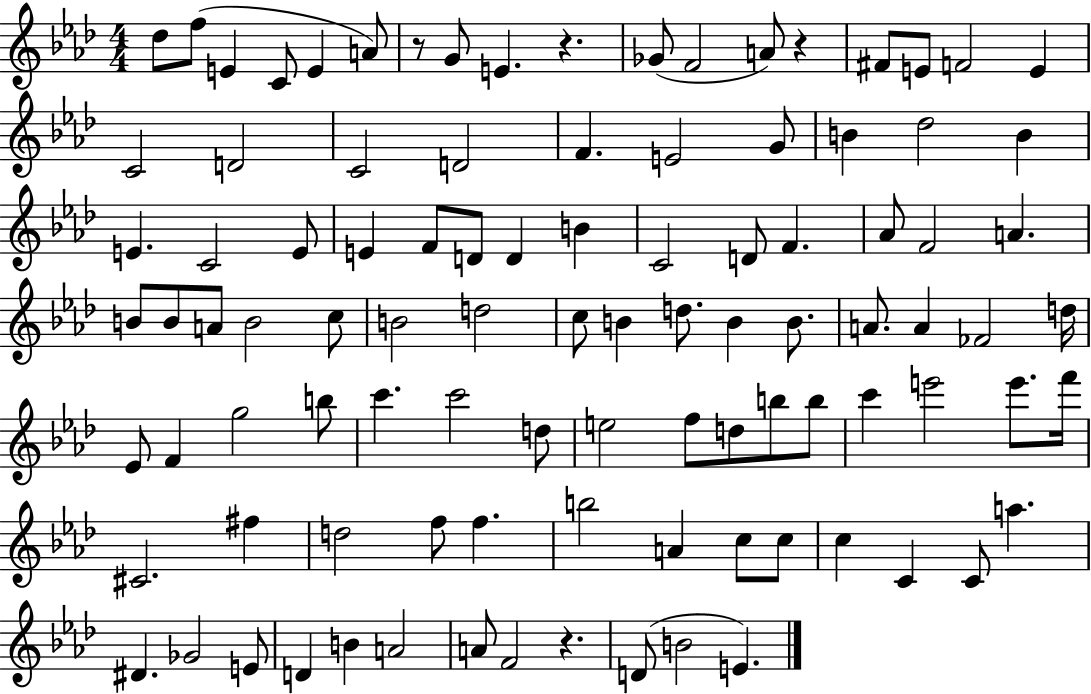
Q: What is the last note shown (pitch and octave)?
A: E4